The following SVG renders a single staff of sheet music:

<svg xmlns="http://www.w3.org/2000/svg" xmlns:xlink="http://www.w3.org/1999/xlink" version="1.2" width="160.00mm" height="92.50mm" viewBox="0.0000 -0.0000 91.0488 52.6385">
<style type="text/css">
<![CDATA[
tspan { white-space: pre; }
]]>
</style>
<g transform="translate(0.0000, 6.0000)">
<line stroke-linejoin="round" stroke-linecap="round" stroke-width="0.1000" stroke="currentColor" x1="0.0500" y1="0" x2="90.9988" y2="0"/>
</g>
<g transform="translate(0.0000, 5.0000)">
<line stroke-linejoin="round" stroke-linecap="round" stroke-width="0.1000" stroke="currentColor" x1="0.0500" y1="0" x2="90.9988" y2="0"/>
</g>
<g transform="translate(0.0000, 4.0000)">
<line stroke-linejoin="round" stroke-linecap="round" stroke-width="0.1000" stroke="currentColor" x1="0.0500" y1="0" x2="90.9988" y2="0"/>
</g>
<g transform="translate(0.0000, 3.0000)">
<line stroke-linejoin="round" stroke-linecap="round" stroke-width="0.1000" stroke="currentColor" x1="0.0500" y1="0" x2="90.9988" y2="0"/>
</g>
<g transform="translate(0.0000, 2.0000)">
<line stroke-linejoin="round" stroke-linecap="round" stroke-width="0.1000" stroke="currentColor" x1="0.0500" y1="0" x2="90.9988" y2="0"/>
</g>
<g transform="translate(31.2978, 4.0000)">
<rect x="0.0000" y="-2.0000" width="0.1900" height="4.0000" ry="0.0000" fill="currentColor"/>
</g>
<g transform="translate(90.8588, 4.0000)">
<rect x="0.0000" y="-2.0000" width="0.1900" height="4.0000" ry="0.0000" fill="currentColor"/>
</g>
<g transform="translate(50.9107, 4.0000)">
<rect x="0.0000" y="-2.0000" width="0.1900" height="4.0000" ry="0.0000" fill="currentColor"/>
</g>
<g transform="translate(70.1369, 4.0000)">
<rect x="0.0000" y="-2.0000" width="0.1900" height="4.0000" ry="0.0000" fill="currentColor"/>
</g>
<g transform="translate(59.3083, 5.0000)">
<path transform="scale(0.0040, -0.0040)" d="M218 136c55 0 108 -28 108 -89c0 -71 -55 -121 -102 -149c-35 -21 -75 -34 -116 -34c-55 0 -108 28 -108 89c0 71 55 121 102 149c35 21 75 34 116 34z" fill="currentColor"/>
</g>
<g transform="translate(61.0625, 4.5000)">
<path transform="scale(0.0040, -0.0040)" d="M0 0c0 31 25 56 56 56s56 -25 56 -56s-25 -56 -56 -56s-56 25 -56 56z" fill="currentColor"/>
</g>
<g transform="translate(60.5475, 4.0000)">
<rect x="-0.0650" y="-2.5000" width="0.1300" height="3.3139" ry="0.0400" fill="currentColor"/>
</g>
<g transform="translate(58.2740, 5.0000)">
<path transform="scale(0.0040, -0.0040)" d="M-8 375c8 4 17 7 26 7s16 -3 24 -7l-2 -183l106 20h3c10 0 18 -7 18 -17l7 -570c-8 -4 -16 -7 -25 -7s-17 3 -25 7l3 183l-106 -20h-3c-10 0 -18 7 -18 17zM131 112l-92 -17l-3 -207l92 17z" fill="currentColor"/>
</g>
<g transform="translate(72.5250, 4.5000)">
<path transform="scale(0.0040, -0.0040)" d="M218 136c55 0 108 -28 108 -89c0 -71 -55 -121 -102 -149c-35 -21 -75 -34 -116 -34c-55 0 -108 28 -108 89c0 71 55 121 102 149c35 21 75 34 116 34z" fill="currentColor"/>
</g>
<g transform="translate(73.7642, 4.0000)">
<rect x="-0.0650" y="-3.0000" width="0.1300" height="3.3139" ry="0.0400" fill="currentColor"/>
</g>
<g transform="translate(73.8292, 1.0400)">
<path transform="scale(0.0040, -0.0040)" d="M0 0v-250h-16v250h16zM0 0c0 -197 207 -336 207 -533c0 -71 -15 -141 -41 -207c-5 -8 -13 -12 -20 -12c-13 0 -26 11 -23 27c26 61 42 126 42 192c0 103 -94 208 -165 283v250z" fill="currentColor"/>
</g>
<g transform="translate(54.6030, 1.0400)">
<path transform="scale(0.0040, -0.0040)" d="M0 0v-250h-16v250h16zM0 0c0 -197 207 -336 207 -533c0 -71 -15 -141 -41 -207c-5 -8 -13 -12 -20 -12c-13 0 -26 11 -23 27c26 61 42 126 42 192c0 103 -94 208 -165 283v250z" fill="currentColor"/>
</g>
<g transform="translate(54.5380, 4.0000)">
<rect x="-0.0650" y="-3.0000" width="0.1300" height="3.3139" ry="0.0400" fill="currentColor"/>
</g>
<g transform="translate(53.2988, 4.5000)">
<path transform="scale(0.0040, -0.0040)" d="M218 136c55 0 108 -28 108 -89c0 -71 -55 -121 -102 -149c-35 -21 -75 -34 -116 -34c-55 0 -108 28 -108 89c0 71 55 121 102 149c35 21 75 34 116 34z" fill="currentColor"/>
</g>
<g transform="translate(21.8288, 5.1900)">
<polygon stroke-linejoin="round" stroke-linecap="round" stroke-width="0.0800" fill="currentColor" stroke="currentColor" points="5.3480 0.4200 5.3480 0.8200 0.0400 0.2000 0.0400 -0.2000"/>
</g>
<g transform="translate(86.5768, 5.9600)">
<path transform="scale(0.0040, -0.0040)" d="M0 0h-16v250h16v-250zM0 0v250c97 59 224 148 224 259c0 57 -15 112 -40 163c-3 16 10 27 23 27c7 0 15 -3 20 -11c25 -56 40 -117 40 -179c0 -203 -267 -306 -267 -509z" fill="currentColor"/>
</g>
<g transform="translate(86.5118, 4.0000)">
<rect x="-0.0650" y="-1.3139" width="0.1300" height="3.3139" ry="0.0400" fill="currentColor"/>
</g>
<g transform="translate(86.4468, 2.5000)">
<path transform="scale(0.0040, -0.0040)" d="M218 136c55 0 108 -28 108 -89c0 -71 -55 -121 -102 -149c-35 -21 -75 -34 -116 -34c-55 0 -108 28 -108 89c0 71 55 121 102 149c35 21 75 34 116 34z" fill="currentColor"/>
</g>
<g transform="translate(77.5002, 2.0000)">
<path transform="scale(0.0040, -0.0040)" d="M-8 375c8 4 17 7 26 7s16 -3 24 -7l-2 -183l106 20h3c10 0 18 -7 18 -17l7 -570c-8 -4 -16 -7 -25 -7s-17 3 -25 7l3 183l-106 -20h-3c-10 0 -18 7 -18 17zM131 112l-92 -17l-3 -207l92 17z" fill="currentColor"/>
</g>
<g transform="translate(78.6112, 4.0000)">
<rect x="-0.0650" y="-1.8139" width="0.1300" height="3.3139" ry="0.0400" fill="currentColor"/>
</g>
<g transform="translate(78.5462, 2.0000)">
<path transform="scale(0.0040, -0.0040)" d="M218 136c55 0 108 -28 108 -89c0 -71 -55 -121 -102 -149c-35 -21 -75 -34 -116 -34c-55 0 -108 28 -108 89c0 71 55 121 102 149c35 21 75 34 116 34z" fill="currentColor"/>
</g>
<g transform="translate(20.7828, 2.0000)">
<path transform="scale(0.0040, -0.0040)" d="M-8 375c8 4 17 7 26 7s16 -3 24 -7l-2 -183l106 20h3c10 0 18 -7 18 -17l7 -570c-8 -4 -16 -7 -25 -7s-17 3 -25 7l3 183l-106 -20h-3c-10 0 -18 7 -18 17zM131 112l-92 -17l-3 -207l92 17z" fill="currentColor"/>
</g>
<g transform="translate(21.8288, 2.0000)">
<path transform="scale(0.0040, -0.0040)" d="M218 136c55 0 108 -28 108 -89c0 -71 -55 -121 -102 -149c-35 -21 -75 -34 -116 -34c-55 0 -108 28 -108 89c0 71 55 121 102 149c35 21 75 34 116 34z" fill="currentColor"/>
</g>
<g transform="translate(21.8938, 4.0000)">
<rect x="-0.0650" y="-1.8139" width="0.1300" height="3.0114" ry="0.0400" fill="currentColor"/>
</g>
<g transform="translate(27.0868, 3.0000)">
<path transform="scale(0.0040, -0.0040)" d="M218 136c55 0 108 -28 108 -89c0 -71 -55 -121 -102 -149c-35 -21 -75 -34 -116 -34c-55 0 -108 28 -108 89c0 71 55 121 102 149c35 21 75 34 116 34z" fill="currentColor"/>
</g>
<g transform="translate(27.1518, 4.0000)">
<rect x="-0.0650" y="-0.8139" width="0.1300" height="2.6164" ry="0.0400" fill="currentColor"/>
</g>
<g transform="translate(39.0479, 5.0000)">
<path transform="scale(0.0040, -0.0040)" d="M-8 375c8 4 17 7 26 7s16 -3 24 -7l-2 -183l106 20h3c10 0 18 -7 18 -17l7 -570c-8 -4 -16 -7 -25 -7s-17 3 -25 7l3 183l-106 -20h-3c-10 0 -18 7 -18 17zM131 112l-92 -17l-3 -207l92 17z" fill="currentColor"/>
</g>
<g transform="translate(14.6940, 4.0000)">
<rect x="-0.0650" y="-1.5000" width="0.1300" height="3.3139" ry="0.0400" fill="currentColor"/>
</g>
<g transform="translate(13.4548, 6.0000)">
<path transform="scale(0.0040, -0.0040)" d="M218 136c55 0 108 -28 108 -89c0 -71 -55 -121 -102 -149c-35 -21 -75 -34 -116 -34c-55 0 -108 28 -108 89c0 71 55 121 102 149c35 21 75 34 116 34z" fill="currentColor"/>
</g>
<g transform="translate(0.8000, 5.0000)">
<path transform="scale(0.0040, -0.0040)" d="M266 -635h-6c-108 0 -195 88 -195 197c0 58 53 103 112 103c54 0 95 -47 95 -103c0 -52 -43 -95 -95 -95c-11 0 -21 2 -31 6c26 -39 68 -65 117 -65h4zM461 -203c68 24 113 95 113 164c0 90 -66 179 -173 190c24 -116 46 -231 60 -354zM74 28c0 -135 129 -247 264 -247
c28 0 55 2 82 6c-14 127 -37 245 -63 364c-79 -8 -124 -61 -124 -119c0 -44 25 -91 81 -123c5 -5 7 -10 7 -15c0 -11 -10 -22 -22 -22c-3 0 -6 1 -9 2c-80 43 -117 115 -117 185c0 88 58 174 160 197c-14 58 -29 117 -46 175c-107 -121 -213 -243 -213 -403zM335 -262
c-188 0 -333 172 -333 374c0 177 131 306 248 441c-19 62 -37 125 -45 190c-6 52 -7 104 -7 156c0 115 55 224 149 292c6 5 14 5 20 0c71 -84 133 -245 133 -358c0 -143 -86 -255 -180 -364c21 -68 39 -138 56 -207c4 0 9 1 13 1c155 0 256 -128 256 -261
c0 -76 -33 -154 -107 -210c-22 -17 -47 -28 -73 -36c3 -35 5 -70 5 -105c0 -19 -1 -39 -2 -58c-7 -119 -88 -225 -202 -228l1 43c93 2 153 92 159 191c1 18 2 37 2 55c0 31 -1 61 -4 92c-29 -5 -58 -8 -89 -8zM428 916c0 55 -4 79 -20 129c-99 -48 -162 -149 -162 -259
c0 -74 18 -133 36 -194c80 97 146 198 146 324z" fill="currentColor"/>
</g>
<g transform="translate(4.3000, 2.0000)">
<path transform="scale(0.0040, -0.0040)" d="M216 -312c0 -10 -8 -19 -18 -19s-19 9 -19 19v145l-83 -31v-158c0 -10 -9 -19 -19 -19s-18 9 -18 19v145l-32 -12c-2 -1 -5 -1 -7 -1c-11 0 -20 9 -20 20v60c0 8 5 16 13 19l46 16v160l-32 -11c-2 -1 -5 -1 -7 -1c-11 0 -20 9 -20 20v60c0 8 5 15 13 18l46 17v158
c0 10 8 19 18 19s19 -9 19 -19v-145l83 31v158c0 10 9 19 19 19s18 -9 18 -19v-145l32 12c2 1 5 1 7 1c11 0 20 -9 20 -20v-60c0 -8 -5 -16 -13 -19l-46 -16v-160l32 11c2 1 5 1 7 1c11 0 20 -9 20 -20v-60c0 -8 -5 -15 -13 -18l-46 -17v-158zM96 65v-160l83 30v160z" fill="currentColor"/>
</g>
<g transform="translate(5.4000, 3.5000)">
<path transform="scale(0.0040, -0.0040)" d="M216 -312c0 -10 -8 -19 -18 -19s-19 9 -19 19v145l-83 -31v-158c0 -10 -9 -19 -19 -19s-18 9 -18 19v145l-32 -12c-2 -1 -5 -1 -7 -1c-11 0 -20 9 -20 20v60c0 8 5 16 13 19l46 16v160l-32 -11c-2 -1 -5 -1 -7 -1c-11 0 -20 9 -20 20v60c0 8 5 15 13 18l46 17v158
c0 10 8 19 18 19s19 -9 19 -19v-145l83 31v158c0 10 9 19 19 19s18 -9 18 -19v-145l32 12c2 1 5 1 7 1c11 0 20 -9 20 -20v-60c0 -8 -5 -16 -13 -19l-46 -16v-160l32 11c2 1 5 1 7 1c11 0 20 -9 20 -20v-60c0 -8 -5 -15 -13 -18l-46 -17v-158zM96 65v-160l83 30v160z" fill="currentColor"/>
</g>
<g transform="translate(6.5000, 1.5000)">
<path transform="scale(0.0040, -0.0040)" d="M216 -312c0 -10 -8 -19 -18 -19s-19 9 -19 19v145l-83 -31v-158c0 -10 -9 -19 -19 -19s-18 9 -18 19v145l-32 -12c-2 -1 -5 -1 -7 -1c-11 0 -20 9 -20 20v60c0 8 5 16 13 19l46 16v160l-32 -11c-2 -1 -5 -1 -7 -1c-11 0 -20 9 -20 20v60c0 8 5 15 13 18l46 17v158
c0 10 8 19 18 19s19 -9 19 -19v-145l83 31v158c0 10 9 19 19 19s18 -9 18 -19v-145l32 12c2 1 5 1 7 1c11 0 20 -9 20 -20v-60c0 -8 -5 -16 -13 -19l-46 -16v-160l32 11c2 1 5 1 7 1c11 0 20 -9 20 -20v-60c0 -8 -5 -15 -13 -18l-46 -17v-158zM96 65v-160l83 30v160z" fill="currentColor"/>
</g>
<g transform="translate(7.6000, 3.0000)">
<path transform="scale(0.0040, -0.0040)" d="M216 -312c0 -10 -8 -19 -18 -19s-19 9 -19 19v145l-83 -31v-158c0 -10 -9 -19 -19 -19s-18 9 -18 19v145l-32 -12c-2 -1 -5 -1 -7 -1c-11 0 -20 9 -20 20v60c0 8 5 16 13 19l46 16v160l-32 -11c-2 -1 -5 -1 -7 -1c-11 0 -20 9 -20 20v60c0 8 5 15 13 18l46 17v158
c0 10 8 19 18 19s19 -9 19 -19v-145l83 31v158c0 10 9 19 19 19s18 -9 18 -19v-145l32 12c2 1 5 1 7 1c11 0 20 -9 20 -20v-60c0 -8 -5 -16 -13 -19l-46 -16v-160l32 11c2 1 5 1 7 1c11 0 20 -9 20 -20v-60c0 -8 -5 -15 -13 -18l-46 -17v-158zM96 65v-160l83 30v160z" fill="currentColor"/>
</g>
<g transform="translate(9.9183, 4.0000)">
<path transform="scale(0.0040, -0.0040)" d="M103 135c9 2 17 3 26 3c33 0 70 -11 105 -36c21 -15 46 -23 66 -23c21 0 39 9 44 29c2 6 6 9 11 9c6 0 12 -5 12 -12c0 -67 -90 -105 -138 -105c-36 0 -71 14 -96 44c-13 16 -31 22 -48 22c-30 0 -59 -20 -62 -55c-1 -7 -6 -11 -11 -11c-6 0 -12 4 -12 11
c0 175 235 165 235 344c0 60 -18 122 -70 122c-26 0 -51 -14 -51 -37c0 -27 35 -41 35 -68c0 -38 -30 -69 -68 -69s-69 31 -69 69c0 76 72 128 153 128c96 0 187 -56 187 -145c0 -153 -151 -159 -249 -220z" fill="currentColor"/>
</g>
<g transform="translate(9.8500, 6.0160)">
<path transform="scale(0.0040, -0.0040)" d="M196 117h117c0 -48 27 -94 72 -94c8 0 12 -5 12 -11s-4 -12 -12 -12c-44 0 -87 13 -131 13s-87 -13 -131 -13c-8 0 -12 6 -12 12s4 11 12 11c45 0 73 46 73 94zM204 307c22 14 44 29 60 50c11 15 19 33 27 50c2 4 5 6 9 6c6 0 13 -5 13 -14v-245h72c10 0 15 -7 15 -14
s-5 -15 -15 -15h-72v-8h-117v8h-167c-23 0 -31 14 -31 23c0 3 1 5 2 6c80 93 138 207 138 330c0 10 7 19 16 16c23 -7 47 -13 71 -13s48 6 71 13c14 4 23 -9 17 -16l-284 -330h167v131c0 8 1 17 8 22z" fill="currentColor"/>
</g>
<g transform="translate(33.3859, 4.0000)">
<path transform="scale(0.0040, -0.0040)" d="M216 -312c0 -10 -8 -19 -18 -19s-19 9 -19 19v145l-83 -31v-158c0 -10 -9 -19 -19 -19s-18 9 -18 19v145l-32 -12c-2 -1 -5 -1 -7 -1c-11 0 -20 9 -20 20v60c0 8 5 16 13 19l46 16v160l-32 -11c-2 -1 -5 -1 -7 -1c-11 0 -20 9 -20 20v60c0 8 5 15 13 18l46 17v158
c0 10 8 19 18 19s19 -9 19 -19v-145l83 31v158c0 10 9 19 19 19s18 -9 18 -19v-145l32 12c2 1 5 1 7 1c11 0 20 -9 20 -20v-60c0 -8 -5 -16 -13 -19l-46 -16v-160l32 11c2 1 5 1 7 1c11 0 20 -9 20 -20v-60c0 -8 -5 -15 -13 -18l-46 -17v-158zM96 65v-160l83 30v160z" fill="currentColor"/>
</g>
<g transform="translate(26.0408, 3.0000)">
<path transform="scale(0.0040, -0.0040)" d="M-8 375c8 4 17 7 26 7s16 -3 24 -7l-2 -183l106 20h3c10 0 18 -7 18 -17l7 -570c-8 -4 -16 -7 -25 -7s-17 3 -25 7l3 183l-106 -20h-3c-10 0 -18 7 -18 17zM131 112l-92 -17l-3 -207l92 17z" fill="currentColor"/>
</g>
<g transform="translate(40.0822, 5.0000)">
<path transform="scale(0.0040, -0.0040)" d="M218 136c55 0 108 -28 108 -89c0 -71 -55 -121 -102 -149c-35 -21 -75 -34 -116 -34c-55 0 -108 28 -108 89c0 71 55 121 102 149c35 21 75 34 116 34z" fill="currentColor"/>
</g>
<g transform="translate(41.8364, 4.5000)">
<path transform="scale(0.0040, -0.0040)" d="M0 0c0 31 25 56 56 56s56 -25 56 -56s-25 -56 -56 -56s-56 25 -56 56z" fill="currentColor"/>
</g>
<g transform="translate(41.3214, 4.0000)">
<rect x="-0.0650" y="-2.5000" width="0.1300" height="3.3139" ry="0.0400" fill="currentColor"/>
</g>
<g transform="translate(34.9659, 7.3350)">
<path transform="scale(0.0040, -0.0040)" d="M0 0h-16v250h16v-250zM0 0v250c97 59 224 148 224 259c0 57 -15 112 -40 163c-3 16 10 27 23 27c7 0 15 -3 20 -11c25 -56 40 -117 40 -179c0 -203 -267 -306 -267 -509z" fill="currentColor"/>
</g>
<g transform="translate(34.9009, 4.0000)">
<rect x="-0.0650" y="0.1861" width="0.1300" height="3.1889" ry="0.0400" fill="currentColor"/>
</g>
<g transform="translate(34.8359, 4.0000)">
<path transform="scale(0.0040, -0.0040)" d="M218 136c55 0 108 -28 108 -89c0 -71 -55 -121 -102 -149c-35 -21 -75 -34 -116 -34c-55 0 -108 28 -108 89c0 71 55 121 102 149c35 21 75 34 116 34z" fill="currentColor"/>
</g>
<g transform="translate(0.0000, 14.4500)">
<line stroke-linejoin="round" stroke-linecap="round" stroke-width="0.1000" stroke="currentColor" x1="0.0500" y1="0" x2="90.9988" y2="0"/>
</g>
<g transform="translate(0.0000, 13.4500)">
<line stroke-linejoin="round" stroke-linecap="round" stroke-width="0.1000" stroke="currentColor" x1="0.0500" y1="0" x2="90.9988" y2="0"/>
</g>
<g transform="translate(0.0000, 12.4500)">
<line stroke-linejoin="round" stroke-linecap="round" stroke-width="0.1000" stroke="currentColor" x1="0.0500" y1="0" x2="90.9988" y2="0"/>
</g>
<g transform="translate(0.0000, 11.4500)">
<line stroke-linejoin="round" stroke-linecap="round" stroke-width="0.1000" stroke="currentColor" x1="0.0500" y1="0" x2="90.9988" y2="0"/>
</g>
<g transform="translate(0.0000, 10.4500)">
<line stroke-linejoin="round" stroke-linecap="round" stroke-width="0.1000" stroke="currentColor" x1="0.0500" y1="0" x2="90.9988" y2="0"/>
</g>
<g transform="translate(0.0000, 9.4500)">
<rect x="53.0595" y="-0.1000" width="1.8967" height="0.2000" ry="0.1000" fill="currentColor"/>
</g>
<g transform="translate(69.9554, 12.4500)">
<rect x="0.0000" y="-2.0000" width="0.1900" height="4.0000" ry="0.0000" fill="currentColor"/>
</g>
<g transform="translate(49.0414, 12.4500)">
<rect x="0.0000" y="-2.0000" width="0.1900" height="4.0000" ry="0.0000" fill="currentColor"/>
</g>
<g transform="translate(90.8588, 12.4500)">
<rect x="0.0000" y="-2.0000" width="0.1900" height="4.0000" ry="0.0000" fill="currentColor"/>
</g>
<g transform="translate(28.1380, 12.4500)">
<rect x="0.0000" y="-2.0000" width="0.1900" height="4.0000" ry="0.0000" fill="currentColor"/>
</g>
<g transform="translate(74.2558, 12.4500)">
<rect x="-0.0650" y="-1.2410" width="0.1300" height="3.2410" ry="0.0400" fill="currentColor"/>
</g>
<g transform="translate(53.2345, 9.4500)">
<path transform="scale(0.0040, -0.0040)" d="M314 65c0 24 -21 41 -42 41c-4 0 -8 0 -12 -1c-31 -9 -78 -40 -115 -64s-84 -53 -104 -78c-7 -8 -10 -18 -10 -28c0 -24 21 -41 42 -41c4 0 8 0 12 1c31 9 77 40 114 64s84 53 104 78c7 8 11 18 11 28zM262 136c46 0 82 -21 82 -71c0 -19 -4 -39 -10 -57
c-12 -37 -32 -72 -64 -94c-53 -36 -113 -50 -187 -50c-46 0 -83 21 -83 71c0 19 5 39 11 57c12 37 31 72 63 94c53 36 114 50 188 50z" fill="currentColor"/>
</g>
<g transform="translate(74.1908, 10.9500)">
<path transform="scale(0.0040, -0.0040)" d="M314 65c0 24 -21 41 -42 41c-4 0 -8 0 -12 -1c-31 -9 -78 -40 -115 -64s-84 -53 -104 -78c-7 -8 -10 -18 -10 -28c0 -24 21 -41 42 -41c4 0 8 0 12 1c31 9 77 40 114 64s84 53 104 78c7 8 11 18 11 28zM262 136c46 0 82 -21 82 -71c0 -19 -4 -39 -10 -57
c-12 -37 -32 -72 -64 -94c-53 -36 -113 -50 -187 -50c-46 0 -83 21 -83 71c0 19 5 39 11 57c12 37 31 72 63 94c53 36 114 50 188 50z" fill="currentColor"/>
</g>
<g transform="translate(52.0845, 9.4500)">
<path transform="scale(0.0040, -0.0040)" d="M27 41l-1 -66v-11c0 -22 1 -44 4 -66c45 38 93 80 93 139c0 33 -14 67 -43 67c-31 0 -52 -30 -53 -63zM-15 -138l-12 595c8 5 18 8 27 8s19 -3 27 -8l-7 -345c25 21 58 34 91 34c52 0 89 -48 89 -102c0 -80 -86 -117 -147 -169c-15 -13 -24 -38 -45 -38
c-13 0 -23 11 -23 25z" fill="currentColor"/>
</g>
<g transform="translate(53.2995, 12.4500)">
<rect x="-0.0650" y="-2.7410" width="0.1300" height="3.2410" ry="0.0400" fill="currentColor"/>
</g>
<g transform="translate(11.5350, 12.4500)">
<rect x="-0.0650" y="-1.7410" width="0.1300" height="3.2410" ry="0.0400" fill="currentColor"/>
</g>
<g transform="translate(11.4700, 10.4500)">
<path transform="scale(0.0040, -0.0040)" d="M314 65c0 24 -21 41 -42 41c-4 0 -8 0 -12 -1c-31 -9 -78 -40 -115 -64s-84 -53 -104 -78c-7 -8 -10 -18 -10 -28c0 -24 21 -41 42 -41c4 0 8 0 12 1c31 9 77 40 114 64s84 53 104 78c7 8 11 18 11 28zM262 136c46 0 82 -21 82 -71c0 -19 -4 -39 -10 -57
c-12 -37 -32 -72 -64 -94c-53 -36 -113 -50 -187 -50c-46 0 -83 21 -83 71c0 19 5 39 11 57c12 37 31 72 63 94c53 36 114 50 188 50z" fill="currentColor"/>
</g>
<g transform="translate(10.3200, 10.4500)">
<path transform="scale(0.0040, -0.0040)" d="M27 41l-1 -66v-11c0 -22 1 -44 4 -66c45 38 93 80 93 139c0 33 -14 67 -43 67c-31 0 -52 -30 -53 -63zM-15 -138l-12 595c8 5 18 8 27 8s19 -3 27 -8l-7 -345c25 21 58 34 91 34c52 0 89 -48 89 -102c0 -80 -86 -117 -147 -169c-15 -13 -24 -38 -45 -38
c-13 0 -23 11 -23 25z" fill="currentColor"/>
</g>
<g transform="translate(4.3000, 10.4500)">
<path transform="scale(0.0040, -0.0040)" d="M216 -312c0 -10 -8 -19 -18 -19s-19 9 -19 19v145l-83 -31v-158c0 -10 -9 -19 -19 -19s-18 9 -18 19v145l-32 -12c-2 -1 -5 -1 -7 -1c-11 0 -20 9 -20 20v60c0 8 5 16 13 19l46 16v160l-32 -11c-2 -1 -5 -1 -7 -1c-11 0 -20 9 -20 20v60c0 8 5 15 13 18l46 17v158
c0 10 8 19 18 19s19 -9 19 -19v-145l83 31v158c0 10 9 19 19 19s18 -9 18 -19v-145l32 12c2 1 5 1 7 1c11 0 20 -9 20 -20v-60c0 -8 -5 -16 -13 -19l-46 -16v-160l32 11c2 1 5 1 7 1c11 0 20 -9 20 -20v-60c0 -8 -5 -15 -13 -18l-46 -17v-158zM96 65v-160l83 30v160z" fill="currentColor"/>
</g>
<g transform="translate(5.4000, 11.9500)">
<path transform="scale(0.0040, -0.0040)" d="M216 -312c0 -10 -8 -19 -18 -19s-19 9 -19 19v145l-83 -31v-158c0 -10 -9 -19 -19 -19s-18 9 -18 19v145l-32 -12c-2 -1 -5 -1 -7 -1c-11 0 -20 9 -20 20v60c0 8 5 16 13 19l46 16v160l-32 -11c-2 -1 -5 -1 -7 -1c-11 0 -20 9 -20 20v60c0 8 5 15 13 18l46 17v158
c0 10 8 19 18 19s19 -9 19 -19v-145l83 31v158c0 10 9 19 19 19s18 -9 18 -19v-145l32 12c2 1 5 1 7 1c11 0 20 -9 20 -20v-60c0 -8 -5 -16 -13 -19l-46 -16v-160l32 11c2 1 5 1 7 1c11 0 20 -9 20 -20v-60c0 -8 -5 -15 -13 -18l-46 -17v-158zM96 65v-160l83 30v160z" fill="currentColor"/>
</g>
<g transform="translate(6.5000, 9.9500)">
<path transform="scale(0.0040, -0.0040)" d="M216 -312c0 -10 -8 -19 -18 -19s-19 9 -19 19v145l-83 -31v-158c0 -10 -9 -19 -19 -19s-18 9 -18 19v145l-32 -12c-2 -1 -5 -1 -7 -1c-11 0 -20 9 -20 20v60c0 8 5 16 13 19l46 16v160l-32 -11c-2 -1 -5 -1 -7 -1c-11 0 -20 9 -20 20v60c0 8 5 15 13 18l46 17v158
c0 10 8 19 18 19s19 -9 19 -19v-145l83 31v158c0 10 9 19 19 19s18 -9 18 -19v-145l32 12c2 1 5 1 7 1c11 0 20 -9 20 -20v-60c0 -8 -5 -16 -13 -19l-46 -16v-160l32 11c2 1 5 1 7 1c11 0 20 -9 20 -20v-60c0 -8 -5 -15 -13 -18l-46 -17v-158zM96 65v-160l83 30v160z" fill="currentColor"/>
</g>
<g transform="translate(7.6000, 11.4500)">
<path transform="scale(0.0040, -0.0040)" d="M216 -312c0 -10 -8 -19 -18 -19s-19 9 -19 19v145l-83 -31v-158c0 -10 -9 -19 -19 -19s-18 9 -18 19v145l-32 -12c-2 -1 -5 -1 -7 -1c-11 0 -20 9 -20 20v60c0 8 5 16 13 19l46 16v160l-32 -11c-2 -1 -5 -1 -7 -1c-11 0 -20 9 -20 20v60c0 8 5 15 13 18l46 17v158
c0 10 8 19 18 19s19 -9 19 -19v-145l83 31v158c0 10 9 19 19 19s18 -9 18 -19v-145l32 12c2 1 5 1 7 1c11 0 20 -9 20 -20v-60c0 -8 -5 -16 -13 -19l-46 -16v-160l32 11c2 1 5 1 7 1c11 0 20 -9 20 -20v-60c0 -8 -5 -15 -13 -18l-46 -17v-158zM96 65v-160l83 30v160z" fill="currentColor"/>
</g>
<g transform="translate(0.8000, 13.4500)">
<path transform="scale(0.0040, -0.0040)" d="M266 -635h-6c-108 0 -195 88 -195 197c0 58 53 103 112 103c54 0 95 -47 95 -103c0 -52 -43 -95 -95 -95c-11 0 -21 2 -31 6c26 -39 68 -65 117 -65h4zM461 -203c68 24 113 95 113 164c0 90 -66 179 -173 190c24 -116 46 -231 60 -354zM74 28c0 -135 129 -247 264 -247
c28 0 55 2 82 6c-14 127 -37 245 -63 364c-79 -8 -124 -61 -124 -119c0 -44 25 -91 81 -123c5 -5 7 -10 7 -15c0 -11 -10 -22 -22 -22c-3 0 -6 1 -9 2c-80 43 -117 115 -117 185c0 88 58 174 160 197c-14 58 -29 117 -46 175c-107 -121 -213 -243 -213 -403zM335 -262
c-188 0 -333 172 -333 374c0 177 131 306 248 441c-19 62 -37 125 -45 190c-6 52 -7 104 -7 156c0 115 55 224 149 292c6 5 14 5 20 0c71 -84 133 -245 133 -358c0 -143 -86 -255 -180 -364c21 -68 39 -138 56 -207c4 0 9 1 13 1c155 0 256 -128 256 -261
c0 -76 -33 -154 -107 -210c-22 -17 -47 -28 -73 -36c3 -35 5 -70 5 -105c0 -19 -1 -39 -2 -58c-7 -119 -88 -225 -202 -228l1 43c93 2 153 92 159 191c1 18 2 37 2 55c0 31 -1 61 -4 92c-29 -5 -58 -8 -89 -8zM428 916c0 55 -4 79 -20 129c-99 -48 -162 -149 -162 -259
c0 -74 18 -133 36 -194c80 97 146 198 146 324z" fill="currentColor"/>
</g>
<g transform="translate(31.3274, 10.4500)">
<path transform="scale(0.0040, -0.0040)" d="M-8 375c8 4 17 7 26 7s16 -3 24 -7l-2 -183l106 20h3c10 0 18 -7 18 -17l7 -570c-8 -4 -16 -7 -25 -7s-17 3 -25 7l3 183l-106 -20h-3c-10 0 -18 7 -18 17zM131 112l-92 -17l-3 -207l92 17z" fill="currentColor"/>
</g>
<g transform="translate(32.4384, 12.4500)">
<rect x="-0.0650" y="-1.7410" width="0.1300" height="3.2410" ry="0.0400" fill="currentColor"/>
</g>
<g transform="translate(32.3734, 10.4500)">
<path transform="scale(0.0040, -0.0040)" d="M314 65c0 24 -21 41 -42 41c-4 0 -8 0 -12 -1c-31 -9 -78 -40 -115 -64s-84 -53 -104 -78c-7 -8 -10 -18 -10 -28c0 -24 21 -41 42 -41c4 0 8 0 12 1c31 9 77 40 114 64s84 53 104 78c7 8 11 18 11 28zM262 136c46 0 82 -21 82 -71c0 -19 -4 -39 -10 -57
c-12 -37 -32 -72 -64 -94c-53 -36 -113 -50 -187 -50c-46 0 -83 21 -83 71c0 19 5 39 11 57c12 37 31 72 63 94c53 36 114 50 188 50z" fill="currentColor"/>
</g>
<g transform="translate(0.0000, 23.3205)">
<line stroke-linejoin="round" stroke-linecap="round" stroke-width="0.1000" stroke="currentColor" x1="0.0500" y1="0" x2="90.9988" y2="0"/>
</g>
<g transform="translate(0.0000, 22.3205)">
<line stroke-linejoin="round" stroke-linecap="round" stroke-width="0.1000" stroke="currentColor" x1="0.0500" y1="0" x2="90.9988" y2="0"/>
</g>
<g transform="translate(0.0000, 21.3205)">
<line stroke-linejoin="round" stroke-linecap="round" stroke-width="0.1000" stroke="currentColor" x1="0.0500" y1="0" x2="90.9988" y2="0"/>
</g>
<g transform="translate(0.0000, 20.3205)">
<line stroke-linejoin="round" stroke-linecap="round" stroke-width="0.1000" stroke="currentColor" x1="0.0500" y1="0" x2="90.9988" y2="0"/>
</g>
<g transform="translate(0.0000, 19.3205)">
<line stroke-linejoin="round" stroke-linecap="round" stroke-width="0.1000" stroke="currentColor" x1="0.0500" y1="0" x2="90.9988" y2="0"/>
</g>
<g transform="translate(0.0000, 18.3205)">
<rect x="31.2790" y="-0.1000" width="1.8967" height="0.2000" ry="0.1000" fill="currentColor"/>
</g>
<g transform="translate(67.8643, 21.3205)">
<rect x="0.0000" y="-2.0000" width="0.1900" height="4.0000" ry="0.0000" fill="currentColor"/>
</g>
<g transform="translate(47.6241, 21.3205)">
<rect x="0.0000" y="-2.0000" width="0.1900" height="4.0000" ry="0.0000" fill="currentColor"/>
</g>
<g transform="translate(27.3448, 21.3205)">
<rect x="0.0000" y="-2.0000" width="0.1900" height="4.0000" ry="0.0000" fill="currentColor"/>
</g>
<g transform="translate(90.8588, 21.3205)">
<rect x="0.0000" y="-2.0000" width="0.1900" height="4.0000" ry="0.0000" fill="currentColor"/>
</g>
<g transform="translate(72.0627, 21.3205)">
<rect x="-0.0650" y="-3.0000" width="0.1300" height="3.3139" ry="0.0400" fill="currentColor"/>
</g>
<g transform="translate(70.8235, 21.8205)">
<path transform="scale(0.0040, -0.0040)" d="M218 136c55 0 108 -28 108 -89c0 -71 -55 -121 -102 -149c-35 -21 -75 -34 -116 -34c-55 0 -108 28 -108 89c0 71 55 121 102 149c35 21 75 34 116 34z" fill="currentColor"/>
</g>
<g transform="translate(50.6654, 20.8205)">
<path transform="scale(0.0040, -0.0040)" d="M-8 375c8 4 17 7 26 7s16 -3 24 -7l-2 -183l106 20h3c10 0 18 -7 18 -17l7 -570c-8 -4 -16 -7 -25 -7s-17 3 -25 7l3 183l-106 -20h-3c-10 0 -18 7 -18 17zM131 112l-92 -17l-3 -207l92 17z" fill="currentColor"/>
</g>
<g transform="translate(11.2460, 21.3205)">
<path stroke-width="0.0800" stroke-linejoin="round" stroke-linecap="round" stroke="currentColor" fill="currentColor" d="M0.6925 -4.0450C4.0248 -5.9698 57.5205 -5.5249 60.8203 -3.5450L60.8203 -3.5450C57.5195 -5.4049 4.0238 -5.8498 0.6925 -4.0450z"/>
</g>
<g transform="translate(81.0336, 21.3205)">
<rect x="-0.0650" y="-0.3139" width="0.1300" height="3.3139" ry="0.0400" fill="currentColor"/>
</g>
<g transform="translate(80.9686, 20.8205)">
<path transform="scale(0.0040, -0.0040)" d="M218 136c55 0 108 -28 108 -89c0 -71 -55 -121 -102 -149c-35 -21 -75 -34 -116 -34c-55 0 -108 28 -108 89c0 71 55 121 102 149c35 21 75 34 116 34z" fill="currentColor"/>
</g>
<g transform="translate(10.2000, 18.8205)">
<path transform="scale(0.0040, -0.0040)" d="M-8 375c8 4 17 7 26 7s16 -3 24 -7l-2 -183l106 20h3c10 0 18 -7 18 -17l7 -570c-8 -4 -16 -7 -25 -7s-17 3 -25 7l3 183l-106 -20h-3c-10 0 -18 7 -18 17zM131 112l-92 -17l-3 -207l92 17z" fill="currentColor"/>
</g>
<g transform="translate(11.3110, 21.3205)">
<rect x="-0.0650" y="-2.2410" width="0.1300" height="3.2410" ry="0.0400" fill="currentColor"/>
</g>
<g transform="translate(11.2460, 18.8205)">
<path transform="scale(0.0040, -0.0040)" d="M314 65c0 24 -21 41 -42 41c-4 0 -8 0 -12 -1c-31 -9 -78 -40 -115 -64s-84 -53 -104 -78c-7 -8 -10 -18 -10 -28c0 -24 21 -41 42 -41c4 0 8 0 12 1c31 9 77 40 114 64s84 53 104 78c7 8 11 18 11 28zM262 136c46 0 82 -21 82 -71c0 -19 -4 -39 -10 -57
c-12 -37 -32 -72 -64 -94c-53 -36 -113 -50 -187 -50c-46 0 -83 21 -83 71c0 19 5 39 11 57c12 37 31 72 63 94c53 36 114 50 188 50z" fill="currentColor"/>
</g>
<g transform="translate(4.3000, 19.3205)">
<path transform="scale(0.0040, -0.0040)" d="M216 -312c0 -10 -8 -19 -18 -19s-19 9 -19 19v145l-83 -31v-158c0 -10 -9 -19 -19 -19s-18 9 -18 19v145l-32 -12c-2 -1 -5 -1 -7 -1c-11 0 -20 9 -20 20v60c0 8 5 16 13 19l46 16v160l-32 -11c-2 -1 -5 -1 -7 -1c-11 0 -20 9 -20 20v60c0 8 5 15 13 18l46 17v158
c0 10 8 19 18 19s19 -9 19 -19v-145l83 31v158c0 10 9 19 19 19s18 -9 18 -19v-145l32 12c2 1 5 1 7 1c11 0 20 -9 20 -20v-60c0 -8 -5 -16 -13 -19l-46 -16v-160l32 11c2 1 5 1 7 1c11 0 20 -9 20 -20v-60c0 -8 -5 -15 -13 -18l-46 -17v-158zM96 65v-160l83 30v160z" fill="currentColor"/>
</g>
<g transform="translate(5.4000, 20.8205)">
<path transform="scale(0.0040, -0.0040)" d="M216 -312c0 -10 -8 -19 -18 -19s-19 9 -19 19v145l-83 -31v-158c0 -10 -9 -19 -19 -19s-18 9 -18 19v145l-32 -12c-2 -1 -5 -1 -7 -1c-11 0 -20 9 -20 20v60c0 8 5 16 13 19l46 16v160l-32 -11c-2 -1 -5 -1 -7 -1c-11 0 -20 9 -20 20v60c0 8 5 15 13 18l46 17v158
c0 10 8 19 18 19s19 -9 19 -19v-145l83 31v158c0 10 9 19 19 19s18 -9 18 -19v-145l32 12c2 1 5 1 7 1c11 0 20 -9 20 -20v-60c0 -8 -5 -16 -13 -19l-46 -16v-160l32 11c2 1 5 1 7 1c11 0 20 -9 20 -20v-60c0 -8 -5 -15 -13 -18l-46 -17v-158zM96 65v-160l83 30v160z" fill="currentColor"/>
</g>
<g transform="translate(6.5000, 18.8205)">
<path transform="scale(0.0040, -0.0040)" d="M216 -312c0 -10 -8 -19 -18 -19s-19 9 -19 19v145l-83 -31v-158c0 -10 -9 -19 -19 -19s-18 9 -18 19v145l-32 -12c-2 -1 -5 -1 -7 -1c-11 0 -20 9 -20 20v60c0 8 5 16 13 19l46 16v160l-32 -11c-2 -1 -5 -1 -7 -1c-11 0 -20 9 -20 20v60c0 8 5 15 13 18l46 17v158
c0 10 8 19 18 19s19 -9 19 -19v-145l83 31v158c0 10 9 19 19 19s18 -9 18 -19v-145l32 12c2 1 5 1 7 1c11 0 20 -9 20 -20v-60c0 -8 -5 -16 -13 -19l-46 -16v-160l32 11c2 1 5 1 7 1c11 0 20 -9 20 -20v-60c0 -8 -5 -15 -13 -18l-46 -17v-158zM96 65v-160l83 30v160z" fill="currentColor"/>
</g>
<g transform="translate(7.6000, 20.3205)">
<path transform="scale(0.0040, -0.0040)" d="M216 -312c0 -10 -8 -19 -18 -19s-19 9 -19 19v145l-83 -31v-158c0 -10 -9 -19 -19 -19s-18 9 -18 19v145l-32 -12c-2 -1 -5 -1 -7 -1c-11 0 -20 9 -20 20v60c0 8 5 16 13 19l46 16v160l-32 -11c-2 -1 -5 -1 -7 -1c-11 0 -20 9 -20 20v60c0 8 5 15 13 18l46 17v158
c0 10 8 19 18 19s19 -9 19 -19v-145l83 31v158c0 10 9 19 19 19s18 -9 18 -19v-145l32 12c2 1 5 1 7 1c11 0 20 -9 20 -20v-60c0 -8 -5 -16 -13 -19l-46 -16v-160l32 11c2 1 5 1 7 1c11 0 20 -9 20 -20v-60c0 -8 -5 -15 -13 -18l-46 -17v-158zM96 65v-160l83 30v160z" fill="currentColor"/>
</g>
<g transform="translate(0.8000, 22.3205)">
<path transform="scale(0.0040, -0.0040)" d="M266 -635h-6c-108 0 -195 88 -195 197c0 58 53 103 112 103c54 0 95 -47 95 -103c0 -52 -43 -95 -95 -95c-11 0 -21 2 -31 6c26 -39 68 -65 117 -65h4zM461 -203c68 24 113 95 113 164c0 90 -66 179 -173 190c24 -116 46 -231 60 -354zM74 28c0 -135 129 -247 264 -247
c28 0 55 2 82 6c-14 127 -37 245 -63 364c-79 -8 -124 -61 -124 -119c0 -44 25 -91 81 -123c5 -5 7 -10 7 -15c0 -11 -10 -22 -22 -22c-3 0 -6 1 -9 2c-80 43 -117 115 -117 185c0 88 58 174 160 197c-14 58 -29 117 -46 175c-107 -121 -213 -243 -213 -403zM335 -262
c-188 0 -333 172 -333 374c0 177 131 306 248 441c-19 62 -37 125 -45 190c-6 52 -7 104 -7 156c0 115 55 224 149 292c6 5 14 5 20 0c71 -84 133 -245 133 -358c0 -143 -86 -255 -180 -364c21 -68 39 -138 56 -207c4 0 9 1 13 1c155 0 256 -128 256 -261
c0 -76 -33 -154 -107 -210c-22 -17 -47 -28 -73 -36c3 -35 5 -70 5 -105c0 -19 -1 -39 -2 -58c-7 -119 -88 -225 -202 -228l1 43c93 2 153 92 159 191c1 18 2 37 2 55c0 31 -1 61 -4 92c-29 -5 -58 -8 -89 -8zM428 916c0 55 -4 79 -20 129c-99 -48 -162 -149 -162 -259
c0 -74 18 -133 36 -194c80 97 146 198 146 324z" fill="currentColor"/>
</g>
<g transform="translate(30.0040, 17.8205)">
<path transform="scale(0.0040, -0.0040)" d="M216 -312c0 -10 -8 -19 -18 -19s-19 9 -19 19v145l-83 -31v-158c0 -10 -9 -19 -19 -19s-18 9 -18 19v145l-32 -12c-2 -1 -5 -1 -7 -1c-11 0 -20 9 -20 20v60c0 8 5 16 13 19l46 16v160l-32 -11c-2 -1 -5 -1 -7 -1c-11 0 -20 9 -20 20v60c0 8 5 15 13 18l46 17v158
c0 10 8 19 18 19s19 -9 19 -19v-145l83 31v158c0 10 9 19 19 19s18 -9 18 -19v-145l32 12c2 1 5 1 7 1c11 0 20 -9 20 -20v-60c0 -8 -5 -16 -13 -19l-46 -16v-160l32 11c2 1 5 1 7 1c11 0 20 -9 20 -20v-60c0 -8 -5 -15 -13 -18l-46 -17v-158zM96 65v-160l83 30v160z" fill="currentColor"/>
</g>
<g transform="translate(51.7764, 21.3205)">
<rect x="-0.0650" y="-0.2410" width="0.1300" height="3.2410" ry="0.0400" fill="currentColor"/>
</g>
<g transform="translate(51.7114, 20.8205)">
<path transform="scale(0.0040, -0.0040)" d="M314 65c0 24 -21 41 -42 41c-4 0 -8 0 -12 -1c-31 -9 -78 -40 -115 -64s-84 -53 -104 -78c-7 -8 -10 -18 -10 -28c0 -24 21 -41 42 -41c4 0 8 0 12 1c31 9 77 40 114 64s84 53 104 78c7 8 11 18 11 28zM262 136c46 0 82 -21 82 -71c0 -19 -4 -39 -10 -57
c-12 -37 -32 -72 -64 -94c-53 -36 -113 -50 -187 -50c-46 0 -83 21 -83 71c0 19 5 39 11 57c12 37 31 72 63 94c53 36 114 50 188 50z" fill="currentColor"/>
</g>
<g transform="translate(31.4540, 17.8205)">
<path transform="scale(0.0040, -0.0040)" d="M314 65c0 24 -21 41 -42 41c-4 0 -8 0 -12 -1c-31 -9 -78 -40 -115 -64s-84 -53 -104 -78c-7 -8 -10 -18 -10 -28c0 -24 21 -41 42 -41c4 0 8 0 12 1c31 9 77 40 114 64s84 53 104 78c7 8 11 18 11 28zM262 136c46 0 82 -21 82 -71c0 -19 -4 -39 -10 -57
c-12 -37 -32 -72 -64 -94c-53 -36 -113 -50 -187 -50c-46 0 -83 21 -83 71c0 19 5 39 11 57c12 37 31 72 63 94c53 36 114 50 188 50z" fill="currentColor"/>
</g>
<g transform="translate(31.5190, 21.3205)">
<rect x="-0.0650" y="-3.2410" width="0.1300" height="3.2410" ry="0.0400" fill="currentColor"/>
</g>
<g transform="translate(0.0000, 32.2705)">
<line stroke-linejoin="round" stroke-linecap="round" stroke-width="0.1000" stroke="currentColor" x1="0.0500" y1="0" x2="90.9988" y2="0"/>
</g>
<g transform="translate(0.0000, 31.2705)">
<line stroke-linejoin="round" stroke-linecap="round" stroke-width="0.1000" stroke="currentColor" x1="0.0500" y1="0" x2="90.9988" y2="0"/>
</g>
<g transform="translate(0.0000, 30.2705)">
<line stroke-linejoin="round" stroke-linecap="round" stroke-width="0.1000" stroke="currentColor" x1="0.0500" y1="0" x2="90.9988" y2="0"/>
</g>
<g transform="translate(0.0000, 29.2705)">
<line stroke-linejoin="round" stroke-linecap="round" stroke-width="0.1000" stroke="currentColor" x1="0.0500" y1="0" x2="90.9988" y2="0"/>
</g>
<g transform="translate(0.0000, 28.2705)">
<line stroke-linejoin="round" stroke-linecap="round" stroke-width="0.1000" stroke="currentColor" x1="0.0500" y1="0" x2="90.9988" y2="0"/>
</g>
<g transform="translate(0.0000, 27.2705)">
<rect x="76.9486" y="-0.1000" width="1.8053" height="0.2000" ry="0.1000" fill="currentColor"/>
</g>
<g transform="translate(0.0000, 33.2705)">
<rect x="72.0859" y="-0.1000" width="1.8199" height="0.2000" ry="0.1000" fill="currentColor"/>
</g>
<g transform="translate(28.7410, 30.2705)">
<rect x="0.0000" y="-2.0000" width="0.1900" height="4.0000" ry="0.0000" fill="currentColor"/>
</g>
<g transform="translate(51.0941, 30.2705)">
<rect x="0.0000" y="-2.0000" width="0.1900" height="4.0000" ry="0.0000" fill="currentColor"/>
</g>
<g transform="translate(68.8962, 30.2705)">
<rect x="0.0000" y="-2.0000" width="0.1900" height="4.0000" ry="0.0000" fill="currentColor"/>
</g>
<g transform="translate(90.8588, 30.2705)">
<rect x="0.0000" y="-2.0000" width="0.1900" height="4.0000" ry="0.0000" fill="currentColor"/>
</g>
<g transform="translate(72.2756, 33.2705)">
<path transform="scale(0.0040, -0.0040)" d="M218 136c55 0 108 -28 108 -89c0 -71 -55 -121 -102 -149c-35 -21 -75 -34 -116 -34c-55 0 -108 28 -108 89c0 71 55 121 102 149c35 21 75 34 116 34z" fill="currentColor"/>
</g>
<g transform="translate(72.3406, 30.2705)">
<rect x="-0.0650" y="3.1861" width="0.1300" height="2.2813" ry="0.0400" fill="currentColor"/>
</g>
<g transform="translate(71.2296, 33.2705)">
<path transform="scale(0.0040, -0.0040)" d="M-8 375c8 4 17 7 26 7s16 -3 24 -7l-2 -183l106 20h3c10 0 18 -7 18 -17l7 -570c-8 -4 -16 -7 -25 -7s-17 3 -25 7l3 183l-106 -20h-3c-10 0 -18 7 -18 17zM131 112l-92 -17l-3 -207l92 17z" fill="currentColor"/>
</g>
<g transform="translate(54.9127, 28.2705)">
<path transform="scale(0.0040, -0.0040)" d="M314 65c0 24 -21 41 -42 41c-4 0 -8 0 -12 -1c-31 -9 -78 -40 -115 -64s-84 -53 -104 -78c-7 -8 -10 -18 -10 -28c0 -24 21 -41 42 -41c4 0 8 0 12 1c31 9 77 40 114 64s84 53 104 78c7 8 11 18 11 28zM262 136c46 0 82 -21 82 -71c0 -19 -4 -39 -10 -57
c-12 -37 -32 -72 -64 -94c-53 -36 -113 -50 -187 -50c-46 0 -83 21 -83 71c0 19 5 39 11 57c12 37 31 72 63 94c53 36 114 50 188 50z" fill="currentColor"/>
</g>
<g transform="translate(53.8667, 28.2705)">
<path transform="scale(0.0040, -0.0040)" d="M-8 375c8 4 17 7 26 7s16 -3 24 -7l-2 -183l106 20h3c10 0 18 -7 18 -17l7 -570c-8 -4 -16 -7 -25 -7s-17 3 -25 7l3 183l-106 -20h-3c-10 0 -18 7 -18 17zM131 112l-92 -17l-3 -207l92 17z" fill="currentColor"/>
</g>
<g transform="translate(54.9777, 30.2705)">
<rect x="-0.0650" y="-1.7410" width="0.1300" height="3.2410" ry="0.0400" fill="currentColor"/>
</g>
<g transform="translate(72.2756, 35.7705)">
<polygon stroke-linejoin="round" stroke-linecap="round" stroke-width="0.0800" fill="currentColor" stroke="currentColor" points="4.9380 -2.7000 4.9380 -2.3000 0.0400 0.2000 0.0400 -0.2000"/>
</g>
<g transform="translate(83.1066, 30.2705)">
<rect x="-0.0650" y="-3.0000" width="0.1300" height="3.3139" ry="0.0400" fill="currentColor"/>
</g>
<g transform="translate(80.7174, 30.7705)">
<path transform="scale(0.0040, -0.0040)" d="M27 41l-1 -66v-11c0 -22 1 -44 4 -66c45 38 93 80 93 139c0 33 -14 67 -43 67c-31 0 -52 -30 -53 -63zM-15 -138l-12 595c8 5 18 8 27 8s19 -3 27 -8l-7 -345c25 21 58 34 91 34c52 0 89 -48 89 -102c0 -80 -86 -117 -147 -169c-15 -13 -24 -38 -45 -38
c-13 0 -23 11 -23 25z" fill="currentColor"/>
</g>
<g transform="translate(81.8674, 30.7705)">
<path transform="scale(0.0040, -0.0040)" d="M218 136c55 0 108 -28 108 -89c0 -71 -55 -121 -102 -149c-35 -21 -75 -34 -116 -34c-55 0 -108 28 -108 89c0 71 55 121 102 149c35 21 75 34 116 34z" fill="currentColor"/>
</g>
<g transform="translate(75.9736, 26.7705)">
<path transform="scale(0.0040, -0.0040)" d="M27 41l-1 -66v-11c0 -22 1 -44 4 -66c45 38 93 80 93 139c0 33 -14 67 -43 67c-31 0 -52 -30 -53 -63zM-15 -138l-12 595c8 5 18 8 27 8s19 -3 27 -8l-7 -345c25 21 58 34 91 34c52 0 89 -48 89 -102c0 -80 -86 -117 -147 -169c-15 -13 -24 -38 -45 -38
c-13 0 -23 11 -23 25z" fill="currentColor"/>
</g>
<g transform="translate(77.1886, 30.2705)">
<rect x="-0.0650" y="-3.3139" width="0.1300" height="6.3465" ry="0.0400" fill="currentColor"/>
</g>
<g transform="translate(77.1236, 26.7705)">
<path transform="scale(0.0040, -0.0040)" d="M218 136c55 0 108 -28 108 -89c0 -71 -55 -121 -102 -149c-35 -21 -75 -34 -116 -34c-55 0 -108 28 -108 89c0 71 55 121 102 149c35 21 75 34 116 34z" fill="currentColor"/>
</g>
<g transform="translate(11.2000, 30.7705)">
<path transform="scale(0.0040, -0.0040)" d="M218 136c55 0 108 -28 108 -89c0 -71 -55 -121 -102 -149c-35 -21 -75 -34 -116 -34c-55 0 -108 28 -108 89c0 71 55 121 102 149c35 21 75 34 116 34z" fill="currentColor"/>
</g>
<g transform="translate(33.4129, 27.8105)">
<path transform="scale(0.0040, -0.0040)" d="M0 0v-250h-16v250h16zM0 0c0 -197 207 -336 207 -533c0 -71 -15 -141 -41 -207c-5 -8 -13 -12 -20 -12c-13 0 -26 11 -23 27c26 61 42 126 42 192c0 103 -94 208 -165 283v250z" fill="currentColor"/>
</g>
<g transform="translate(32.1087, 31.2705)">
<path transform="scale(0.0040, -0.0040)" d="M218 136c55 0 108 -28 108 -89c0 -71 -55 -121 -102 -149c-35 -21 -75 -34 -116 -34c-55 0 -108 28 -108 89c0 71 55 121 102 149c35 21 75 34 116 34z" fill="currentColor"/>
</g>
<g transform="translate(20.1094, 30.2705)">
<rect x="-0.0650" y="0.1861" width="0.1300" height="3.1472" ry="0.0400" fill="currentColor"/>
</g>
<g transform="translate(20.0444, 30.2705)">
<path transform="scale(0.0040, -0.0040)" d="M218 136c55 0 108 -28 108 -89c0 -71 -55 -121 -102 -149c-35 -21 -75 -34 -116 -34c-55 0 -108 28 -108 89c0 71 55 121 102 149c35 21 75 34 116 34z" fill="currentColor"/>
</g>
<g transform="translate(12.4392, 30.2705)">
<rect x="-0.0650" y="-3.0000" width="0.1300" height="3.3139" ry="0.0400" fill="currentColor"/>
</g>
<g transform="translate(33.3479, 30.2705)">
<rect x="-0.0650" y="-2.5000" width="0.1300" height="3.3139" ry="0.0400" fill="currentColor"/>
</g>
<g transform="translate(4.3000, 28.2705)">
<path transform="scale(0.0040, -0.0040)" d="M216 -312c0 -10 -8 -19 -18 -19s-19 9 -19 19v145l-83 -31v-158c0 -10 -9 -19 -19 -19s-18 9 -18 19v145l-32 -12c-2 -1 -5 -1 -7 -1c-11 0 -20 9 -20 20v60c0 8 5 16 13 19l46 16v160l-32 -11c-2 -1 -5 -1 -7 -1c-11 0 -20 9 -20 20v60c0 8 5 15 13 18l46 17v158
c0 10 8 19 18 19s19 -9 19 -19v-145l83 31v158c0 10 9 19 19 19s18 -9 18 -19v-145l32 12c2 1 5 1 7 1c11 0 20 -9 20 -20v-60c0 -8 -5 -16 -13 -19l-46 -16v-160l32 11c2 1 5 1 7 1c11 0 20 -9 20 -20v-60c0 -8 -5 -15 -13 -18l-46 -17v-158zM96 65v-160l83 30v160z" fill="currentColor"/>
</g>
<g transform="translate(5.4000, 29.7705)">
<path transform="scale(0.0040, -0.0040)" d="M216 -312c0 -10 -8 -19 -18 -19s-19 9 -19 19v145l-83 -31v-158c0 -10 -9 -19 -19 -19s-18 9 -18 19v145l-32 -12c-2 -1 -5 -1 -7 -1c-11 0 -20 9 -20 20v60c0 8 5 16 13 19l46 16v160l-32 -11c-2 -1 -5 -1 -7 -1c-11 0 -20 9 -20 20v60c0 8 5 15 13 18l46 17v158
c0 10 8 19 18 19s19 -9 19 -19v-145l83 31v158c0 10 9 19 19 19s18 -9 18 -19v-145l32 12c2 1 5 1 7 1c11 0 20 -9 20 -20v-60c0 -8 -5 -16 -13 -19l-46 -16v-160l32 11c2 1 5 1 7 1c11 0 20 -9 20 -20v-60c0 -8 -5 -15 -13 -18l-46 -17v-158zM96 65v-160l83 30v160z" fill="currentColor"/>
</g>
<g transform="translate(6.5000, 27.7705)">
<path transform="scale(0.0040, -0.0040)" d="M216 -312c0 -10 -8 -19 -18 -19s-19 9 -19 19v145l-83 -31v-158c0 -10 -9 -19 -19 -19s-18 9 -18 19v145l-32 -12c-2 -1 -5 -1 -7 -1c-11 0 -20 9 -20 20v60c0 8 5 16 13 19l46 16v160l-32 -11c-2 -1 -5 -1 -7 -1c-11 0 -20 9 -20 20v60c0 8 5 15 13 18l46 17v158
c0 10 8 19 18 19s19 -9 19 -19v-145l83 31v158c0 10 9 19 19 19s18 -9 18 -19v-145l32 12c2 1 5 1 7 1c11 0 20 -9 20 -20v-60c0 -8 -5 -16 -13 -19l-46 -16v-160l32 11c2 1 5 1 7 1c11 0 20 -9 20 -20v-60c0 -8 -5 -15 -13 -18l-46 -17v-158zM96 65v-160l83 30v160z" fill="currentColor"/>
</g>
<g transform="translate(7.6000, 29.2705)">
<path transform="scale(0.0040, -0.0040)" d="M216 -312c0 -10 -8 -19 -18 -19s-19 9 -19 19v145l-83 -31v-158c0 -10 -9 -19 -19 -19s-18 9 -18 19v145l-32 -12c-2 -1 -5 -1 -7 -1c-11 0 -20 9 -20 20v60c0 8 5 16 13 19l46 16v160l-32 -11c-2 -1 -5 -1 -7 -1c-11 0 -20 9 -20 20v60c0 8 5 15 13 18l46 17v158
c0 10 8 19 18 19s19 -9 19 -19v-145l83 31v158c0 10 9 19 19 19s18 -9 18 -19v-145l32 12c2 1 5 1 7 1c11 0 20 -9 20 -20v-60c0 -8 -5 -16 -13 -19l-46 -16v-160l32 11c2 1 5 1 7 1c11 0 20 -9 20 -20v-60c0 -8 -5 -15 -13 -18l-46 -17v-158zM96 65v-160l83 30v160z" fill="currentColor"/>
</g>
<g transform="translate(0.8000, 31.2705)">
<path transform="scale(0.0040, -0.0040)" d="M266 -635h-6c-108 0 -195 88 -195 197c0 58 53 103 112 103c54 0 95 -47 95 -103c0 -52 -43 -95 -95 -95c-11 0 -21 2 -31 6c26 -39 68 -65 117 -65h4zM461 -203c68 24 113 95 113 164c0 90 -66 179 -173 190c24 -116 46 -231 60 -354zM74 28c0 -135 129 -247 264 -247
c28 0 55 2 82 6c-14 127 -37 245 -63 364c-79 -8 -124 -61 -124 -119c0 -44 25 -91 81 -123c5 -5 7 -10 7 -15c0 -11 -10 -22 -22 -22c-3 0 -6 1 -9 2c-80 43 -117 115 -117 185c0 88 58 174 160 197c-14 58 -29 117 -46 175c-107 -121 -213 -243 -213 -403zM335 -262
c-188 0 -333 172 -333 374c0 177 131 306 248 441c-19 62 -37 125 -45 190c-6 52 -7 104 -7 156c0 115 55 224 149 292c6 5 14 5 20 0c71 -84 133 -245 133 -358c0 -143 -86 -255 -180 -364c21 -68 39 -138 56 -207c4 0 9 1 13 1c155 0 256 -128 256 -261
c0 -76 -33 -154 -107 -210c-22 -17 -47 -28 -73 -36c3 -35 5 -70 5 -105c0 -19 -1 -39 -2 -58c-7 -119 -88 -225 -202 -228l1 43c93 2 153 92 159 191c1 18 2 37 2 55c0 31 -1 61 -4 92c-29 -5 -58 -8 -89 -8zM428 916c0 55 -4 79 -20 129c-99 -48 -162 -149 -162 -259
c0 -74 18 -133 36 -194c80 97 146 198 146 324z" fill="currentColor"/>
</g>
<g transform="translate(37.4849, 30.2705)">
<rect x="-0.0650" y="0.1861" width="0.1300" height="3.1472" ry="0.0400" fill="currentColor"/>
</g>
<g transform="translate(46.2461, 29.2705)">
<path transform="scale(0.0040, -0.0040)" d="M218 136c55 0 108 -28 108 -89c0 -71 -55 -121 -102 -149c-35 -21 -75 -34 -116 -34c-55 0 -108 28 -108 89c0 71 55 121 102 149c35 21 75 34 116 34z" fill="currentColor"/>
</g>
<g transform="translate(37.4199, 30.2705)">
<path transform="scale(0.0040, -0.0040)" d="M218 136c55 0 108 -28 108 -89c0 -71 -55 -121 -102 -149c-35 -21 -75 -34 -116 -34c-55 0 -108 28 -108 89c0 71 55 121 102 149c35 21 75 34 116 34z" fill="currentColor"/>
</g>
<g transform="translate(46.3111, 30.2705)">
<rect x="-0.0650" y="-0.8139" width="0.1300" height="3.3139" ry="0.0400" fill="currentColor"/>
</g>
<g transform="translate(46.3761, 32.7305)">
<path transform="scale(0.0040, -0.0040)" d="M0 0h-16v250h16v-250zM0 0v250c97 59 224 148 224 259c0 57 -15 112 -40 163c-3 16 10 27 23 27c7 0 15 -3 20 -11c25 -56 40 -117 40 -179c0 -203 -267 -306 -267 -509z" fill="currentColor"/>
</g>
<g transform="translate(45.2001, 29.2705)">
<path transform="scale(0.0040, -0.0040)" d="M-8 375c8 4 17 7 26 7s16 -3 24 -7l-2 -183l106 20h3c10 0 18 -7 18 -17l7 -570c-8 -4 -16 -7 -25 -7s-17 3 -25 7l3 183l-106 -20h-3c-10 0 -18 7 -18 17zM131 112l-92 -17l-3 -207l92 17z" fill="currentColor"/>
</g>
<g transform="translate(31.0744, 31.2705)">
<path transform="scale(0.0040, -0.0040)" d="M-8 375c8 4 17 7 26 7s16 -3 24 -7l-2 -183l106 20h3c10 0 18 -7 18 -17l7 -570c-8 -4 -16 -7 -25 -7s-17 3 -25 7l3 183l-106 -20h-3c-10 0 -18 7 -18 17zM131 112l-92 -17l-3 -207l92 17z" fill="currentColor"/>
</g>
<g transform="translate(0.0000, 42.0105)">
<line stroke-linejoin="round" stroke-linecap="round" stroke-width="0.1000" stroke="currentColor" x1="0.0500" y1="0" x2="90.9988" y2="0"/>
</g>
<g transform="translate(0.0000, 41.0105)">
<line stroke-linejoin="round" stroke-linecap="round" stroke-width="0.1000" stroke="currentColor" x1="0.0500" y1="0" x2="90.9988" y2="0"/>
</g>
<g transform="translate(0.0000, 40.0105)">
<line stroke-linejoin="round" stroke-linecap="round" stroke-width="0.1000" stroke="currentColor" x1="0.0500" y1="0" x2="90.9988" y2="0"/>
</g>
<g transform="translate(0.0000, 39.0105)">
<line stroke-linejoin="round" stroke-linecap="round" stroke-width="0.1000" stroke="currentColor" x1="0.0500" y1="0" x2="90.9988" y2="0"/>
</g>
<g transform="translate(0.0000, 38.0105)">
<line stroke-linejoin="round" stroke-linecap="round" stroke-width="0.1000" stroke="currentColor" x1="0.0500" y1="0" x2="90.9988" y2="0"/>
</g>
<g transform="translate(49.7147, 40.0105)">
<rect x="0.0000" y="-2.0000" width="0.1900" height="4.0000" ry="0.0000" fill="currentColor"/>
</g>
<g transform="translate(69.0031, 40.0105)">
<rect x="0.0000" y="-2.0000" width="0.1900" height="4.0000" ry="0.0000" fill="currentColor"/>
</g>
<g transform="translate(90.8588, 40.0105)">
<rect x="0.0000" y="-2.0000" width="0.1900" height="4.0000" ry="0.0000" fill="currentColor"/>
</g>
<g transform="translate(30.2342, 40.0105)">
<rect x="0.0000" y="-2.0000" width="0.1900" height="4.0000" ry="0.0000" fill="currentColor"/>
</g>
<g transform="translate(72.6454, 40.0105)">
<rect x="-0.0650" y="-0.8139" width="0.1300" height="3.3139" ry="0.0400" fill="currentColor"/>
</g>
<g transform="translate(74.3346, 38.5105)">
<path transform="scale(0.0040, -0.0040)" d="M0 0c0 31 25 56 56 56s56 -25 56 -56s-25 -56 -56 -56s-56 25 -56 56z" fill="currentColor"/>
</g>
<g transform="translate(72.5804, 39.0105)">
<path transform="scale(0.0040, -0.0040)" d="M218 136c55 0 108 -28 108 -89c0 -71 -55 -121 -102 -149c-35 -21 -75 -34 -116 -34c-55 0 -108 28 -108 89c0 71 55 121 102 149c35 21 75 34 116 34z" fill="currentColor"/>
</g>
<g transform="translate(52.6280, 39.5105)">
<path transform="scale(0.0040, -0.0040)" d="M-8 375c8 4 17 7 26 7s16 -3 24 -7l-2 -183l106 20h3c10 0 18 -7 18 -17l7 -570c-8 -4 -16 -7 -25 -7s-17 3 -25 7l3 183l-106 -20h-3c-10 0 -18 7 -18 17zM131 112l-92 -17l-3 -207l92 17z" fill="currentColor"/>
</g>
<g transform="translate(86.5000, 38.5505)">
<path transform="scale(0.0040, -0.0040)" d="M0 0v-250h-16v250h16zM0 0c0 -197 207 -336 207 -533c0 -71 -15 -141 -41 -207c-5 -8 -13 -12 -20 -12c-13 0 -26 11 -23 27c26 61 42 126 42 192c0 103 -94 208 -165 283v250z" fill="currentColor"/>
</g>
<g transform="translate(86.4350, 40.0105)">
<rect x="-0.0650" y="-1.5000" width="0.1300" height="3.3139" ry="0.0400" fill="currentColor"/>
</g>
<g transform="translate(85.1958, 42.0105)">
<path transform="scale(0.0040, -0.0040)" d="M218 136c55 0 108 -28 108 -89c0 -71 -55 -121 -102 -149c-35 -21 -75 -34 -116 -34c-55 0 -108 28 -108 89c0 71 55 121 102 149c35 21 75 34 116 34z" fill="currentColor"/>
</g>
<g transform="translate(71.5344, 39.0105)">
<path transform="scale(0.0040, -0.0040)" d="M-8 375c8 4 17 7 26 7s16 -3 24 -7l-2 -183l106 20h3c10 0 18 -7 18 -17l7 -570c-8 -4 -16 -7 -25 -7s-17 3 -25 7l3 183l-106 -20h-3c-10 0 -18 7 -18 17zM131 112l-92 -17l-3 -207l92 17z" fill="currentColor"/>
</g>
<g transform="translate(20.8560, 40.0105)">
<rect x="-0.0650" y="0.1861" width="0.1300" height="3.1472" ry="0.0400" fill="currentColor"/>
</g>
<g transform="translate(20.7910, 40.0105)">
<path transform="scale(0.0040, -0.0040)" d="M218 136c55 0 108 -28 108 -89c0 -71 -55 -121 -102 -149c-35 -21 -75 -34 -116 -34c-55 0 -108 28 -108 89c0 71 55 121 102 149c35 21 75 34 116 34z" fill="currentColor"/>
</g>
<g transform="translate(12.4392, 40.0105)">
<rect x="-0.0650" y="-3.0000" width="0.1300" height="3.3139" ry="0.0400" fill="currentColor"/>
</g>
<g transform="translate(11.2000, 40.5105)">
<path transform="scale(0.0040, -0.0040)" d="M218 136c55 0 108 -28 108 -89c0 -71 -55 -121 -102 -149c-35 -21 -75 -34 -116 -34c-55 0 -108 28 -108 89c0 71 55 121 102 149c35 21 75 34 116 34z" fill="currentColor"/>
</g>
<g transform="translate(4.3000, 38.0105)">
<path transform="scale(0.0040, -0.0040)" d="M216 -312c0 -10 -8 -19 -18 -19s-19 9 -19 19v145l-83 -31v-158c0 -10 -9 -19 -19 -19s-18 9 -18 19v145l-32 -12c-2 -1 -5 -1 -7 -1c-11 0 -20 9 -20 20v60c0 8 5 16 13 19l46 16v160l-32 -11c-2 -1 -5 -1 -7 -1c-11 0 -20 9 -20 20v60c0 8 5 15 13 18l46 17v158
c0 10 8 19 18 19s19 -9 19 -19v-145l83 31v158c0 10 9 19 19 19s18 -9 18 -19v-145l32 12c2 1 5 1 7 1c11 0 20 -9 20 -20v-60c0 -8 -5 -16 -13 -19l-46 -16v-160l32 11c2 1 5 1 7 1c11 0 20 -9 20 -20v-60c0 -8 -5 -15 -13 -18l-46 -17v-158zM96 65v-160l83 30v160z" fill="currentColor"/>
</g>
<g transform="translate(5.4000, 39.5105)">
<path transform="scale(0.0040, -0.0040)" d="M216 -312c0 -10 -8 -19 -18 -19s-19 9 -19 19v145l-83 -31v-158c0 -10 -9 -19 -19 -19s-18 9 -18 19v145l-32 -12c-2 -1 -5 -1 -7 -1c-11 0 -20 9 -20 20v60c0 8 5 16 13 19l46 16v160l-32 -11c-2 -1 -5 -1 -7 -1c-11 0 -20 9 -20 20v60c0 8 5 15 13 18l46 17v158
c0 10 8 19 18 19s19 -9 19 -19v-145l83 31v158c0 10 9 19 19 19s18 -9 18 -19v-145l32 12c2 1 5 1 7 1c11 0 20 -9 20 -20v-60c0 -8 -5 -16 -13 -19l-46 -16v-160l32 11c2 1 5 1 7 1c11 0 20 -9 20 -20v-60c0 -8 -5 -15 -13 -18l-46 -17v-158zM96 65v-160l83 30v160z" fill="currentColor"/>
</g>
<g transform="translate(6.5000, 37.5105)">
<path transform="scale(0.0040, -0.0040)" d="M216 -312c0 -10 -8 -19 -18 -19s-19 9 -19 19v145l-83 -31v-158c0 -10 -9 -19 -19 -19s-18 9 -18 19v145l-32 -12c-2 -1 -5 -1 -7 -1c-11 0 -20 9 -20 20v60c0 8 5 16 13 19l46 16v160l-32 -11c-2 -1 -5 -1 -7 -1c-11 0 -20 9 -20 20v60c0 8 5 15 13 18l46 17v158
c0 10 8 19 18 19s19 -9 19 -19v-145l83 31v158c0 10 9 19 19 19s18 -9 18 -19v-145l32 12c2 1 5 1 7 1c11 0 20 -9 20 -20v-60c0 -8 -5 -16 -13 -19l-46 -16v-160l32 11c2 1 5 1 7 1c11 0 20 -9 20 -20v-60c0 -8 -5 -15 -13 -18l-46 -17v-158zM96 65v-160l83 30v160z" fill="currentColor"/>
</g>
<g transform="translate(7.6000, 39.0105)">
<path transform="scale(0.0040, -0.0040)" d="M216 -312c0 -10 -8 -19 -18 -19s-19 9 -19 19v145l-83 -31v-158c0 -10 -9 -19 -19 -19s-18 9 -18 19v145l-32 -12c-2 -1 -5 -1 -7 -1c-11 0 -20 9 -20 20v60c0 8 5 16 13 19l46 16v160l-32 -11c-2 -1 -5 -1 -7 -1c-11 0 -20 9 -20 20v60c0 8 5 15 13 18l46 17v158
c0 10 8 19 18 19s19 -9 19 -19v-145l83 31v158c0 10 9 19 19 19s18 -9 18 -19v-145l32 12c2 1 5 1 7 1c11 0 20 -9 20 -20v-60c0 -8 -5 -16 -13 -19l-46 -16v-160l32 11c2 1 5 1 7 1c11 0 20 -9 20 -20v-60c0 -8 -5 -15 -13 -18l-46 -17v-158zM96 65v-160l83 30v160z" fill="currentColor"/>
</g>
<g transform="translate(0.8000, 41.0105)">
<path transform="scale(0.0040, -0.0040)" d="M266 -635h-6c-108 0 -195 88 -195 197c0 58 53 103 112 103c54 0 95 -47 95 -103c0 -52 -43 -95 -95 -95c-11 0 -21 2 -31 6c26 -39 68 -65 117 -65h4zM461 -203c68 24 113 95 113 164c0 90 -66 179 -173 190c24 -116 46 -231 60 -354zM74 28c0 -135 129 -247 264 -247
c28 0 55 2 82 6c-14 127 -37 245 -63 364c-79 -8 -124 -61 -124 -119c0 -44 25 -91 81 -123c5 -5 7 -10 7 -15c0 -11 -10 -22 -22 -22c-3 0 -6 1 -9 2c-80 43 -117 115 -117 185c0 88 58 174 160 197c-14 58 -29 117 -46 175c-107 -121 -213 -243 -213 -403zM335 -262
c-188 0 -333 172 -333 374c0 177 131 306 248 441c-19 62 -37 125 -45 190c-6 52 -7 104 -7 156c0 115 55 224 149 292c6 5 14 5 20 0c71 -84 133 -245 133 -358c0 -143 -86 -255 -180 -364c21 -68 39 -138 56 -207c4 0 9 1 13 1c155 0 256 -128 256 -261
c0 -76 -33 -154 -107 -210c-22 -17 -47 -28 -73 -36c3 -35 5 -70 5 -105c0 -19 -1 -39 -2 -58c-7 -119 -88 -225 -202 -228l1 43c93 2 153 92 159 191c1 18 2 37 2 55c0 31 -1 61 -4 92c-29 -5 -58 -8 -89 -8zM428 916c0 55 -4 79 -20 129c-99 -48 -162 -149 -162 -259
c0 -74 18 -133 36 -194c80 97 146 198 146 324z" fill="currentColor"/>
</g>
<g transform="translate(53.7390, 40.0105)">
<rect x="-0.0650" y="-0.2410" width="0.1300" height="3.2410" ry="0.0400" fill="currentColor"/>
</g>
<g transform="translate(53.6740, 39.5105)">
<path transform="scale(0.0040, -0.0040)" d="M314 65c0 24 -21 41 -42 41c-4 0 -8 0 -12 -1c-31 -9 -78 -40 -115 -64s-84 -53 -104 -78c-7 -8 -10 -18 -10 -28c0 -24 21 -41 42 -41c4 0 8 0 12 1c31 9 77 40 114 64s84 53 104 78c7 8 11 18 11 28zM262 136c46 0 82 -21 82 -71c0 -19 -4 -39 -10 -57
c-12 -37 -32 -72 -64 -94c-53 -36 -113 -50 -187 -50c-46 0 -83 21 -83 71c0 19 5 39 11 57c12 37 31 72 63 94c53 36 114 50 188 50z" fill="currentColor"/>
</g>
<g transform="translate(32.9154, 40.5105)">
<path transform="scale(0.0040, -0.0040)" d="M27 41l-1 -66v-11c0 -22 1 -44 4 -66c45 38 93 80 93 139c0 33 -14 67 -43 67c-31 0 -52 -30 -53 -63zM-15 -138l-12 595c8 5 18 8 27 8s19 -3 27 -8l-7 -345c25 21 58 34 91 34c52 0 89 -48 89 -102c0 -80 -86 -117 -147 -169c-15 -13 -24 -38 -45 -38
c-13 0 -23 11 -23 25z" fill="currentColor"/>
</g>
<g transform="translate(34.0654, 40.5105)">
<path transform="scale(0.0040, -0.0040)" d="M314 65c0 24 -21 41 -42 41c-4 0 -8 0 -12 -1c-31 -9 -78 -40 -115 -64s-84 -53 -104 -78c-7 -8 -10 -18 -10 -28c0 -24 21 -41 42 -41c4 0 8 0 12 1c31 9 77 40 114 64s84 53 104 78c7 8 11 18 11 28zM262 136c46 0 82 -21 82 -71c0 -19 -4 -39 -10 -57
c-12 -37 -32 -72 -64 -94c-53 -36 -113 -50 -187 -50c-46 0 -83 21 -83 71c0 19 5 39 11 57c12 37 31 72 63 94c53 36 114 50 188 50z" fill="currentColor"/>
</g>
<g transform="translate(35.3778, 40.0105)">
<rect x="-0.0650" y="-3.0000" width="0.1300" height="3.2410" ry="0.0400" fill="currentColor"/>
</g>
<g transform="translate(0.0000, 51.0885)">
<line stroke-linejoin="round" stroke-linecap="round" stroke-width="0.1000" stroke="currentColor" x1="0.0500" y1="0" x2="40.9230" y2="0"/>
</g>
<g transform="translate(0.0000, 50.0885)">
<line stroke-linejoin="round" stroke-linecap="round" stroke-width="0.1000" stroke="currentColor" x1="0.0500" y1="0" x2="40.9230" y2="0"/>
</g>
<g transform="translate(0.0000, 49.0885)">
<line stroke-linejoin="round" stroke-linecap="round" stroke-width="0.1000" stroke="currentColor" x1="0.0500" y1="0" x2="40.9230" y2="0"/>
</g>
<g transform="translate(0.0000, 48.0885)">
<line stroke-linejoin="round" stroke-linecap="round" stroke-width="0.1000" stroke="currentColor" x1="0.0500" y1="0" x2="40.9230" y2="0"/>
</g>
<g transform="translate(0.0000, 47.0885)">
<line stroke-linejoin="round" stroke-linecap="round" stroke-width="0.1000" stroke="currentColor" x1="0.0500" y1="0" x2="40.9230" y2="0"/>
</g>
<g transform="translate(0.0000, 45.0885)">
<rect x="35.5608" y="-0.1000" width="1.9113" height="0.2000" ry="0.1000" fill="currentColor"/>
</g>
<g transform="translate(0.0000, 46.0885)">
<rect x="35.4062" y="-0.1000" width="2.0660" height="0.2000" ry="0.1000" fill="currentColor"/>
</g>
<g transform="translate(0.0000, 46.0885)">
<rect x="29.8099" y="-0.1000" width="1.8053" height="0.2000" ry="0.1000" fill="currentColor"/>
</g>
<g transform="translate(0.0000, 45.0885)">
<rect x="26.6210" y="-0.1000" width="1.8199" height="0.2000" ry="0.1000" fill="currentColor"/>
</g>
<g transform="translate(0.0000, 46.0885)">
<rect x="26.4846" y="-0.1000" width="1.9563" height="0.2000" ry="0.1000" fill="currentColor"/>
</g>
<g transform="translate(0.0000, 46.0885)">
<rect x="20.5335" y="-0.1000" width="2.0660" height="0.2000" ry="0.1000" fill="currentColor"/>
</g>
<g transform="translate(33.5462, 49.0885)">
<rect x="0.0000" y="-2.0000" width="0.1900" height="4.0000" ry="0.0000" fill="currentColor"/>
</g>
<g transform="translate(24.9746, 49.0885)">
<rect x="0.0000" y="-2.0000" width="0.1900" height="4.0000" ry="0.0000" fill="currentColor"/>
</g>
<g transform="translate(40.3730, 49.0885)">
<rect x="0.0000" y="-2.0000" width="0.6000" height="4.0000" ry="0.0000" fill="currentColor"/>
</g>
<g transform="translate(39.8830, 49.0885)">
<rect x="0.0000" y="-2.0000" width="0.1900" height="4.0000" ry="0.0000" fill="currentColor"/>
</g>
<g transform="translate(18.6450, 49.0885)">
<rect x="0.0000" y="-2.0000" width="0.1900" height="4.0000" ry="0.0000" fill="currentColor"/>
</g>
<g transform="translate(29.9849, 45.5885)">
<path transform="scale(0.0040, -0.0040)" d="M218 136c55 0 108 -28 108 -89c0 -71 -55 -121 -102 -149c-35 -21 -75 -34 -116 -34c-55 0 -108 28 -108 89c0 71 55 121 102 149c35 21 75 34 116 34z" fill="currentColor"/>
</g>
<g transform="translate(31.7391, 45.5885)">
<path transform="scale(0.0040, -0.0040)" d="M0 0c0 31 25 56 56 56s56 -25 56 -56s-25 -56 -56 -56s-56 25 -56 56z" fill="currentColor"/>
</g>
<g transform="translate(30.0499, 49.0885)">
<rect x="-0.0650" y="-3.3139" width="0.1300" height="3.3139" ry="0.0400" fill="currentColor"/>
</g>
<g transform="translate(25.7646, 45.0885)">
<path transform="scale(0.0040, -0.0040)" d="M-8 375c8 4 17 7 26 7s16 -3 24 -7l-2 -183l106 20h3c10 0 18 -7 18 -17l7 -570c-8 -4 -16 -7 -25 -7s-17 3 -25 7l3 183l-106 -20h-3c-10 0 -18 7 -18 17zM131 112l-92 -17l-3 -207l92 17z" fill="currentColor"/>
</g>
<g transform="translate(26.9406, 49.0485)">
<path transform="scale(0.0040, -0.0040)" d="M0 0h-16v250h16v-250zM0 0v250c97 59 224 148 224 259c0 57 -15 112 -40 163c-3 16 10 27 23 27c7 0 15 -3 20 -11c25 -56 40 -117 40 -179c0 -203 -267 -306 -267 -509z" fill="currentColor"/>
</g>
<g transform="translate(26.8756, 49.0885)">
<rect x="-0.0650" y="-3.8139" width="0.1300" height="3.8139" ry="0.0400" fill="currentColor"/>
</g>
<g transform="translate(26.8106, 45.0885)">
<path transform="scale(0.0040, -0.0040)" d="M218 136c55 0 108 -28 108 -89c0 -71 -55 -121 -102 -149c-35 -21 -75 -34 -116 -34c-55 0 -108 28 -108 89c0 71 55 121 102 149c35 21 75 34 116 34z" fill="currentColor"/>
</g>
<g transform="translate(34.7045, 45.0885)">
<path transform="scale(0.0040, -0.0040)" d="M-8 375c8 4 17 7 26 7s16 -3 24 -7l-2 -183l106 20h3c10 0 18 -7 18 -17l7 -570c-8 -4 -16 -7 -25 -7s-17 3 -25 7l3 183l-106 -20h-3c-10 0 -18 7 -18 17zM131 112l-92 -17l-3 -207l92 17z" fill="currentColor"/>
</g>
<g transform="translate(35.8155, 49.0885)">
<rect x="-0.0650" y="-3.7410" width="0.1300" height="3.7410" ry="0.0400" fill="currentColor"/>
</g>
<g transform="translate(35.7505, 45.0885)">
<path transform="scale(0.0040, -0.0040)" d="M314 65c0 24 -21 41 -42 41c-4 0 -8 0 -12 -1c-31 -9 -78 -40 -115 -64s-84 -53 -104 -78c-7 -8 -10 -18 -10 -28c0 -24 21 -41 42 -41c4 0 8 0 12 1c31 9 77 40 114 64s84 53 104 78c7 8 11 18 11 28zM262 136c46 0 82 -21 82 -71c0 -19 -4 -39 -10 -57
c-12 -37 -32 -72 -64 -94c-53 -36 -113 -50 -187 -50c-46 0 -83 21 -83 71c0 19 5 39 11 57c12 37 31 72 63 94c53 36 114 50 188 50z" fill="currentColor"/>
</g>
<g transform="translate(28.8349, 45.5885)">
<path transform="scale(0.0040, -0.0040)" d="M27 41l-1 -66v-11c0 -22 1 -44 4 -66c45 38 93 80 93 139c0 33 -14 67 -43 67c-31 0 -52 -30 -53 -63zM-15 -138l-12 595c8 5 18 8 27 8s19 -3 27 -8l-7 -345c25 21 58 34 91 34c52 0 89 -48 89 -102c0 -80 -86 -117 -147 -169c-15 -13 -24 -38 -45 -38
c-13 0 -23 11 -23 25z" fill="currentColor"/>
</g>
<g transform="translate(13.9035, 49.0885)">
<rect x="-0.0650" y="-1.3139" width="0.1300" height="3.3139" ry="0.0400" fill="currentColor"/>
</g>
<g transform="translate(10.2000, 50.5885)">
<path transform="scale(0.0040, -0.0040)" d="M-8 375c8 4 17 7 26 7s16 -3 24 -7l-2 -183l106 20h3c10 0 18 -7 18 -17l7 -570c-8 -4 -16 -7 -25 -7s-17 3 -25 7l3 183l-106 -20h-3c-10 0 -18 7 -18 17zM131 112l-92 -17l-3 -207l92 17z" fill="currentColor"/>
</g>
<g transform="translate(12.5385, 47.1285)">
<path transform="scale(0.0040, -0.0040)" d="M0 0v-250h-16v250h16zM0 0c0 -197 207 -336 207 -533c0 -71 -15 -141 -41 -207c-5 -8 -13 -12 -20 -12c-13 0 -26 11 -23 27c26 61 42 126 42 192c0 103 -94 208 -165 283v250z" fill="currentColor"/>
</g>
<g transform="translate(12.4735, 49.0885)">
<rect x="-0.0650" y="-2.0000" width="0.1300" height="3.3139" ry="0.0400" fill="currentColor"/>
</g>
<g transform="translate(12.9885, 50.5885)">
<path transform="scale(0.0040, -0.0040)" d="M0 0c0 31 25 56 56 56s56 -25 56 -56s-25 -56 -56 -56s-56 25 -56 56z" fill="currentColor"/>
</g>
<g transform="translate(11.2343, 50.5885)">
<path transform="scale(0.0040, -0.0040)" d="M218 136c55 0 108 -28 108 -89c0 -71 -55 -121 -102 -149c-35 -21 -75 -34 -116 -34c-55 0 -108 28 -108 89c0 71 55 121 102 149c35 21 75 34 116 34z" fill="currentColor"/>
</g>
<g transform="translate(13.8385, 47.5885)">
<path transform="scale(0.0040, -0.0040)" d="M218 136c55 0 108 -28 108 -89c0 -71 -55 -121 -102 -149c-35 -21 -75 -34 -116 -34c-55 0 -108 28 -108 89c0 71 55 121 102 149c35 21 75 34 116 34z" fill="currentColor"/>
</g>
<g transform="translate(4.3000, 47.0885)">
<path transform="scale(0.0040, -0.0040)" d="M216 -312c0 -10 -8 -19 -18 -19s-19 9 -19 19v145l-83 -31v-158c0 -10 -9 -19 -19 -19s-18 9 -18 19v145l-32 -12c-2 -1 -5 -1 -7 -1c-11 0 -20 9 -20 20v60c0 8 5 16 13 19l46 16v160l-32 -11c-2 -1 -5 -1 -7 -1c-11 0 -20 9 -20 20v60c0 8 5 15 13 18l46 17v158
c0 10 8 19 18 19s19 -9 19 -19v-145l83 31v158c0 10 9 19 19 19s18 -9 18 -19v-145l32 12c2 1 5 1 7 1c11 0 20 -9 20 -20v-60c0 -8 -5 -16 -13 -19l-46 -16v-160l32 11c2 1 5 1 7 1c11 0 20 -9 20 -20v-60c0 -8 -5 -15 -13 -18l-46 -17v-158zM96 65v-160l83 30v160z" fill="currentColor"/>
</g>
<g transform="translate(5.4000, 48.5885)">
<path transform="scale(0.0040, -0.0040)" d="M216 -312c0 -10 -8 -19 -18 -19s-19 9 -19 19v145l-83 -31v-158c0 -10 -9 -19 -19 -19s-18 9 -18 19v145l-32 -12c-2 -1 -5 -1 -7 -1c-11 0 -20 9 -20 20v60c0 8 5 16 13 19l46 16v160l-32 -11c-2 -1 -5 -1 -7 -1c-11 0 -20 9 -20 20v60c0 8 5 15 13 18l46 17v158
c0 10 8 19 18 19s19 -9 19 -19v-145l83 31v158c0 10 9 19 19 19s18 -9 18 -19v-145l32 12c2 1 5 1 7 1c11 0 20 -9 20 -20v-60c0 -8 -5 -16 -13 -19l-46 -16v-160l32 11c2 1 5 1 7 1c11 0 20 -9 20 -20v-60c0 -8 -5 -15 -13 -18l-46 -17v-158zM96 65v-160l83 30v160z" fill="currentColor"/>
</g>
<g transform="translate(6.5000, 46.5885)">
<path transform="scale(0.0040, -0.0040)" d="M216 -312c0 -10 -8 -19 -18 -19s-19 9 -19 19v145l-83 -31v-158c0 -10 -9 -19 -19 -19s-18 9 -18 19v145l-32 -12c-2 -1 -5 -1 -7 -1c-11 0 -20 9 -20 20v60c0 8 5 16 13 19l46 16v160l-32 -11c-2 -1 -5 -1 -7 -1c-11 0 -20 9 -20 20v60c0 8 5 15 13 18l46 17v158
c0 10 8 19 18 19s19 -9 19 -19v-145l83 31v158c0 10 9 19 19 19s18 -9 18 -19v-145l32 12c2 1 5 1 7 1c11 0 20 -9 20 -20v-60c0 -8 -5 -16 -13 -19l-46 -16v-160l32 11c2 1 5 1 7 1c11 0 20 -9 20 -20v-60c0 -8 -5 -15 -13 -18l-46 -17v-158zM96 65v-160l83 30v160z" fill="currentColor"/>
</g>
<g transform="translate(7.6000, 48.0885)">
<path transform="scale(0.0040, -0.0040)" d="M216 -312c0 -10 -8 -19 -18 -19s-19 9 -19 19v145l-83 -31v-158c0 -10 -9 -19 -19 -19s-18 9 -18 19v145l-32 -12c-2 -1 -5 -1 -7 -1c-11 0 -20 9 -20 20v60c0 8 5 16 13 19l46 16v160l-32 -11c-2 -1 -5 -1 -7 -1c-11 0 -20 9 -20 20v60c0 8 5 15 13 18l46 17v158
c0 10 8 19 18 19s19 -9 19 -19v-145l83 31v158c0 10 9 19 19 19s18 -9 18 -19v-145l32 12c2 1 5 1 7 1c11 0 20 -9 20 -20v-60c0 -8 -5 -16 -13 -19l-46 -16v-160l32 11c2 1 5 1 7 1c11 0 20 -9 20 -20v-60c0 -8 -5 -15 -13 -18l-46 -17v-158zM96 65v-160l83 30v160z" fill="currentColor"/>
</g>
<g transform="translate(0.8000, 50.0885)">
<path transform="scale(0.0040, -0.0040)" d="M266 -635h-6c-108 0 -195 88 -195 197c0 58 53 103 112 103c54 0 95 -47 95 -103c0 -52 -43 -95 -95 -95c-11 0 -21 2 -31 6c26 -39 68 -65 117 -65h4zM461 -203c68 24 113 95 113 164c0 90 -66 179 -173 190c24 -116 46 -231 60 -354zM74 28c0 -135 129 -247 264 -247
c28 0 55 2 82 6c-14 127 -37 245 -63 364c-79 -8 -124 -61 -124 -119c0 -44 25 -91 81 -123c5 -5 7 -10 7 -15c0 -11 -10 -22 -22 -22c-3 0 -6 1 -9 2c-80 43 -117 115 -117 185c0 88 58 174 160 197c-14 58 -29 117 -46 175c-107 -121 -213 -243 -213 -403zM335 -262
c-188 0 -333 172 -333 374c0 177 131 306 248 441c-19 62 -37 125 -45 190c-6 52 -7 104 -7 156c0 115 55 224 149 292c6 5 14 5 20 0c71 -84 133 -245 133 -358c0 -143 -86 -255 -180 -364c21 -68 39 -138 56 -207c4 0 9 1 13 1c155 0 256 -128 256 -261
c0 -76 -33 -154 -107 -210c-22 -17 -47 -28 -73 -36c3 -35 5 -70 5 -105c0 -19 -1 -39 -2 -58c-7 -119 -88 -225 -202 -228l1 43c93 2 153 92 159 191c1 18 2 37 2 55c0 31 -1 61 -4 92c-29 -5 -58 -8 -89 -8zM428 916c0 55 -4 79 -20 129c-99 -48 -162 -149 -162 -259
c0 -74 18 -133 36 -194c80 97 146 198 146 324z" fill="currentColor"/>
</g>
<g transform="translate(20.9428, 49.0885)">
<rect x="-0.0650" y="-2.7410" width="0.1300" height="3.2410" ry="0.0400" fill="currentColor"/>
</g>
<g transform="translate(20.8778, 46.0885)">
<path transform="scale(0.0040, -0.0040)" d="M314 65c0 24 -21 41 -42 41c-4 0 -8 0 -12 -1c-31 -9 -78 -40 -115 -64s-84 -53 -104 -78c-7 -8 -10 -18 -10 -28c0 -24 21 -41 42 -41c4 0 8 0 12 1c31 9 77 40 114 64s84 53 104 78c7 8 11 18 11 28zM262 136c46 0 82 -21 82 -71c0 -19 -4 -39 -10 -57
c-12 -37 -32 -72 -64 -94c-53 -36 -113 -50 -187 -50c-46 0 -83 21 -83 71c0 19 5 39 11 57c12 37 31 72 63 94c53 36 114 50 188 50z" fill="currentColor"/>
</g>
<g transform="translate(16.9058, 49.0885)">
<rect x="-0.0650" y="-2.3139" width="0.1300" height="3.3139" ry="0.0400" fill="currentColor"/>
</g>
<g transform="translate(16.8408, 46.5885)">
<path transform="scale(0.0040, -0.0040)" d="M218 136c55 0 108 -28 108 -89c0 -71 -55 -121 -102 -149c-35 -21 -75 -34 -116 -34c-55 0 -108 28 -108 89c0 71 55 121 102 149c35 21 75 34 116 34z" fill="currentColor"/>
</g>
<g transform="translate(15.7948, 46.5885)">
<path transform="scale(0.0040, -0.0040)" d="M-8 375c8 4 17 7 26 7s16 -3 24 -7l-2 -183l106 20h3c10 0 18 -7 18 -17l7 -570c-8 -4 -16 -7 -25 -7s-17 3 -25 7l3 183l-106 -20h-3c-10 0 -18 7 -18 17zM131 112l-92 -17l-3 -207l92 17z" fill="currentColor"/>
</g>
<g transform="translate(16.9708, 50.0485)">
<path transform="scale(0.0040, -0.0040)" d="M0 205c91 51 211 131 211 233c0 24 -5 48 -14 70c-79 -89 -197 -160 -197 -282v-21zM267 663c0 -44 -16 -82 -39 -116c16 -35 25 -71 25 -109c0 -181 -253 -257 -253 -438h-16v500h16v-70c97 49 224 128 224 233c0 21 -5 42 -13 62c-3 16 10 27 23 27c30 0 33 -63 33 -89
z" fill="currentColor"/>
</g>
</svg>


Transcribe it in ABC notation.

X:1
T:
M:2/4
L:1/8
K:E
E2 =f =d | ^B =G3 | A =G3 | A =f2 e |
_f4 | =f4 | _a4 | e4 |
(=g4 | ^b4 | =c4 | A2) c2 |
A2 B2 | =G B2 =d | =f4 | =C _b _A2 |
A2 B2 | _A4 | =c4 | =d3 E |
=F3/2 e2 =g/2 | a4 | =c' _b3 | =c'4 |]